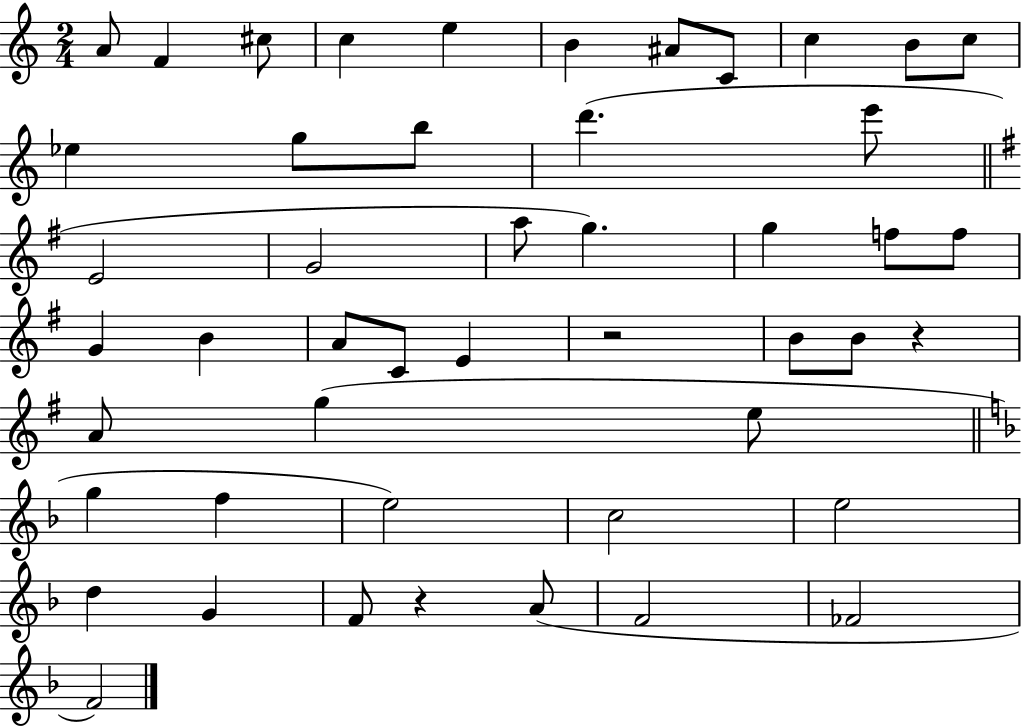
A4/e F4/q C#5/e C5/q E5/q B4/q A#4/e C4/e C5/q B4/e C5/e Eb5/q G5/e B5/e D6/q. E6/e E4/h G4/h A5/e G5/q. G5/q F5/e F5/e G4/q B4/q A4/e C4/e E4/q R/h B4/e B4/e R/q A4/e G5/q E5/e G5/q F5/q E5/h C5/h E5/h D5/q G4/q F4/e R/q A4/e F4/h Fb4/h F4/h